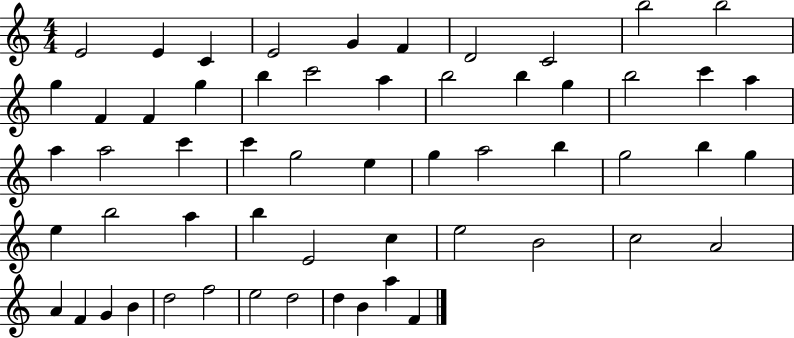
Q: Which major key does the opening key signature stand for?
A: C major